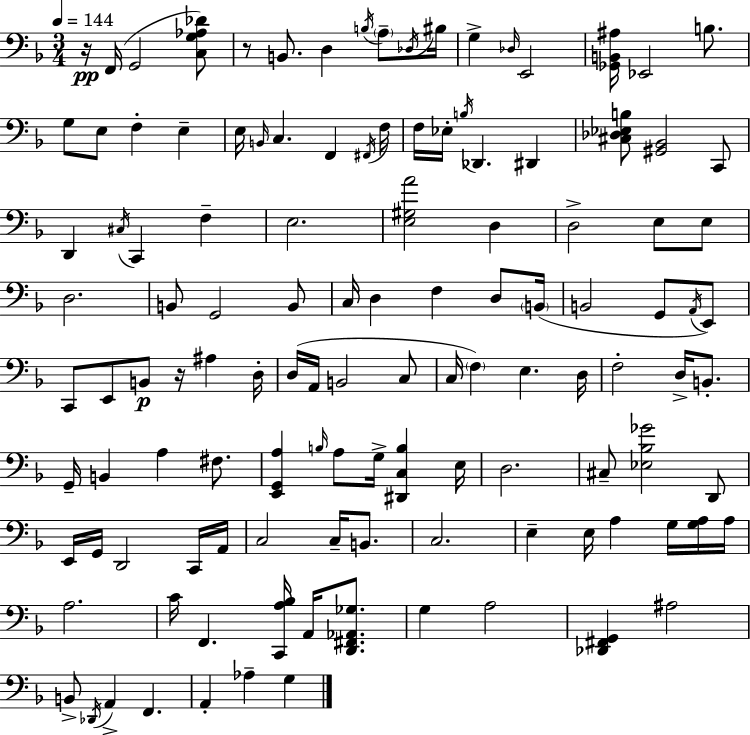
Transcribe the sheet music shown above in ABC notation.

X:1
T:
M:3/4
L:1/8
Q:1/4=144
K:Dm clef=bass
!pp!z/2 (F,,/2 G,,4 [C,G,_A,_D]) | z =B,,3/2 D,2 {/=B,/2} !tenuto!A, {/_D,/2} ^B,/2 | !accent!G,2 {_D,/2} E,,4 | [_G,,=B,,^A,]/2 _E,,4 =B,3/2 |
G, E, .F,2 !tenuto!E,2 | E,/2 {=B,,/2} C,3 F,,2 {/^F,,/2} =F,/2 | F,/2 ._E,/2 {/=B,/2} _D,,3 ^D,,2 | [^C,_D,_E,=B,] [^G,,_B,,]4 =C,, |
D,,2 {/^C,/2} =C,,2 !tenuto!F,2 | E,6 | [E,^G,A]4 D,2 | !accent!D,4 E, E, |
D,6 | =B,, G,,4 =B,, | C,/2 D,2 F,2 D, (=B,,/2 | =B,,4 G,, {/A,,/2} E,,) |
C,, E,, !p!=B,, z/2 ^A,2 .D,/2 | (D,/2 A,,/2 =B,,4 C, | C,/2 F,2) E,3 D,/2 | .F,4 !accent!D,/2 .=B,,3/2 |
!tenuto!G,,/2 =B,,2 A,2 ^F,3/2 | [E,,G,,A,]2 {=B,/2} A, !accent!G,/2 [^D,,C,=B,]2 E,/2 | D,6 | !tenuto!^C, [_E,B,_G]4 D,, |
E,,/2 G,,/2 D,,4 C,,/2 A,,/2 | C,4 !tenuto!C,/2 =B,,3/2 | C,6 | !tenuto!E,2 E,/2 A,2 G,/2 [G,A,]/2 A,/2 |
A,6 | C/2 F,,3 [C,,A,B,]/2 A,,/2 [D,,^F,,_A,,_G,]3/2 | G,2 A,4 | [_D,,^F,,G,,]2 ^A,4 |
!accent!=B,, {/_D,,/2} !accent!A,,2 F,,3 | .A,,2 !tenuto!_A,2 G,2 |]